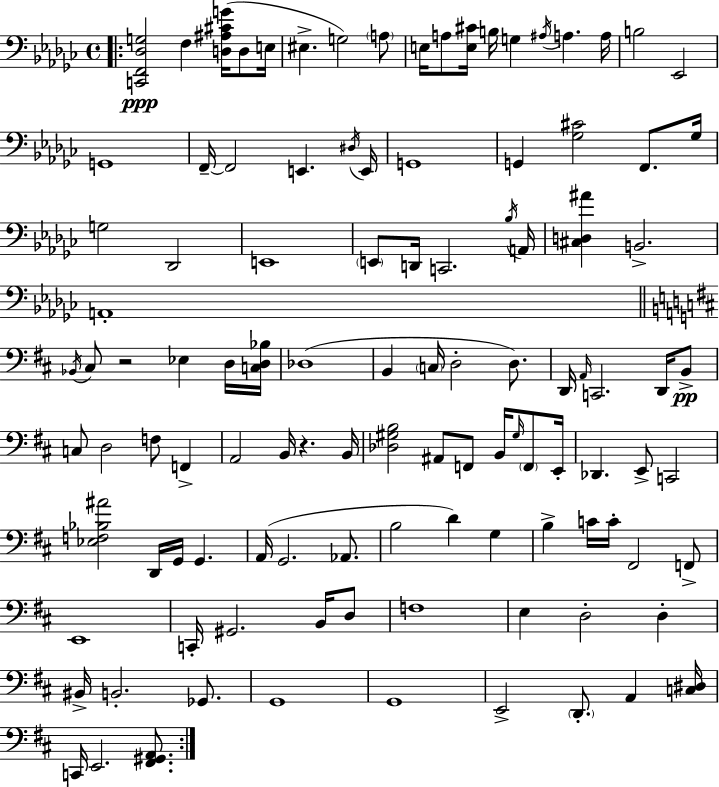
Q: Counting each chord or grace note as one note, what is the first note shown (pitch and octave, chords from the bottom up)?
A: [C2,F2,Db3,G3]